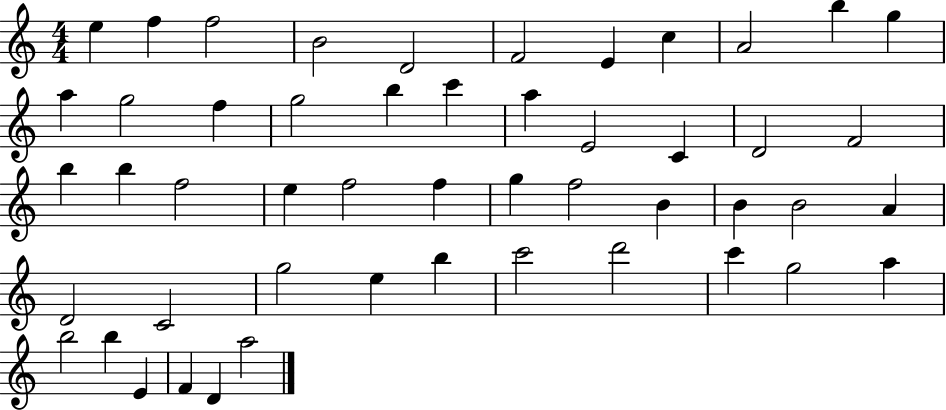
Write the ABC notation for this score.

X:1
T:
M:4/4
L:1/8
K:C
e2 f2 f4 | B4 D4 | F4 E2 c2 | A4 b2 g2 |
a2 g4 f2 | g4 b2 c'2 | a2 E4 C2 | D4 F4 |
b2 b2 f4 | e2 f4 f2 | g2 f4 B2 | B2 B4 A2 |
D4 C4 | g4 e2 b2 | c'4 d'4 | c'2 g4 a2 |
b4 b2 E2 | F2 D2 a4 |]